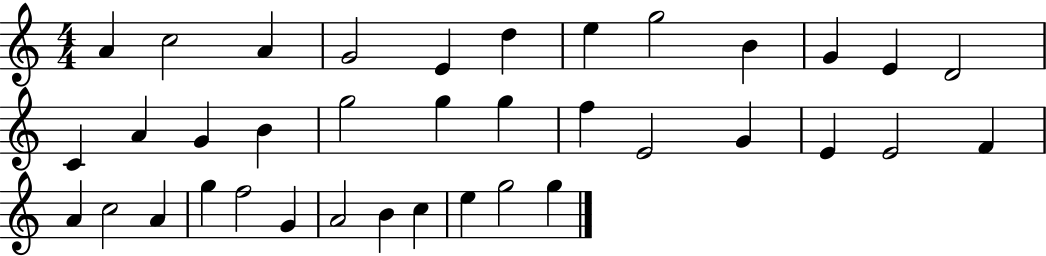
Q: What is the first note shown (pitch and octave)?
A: A4